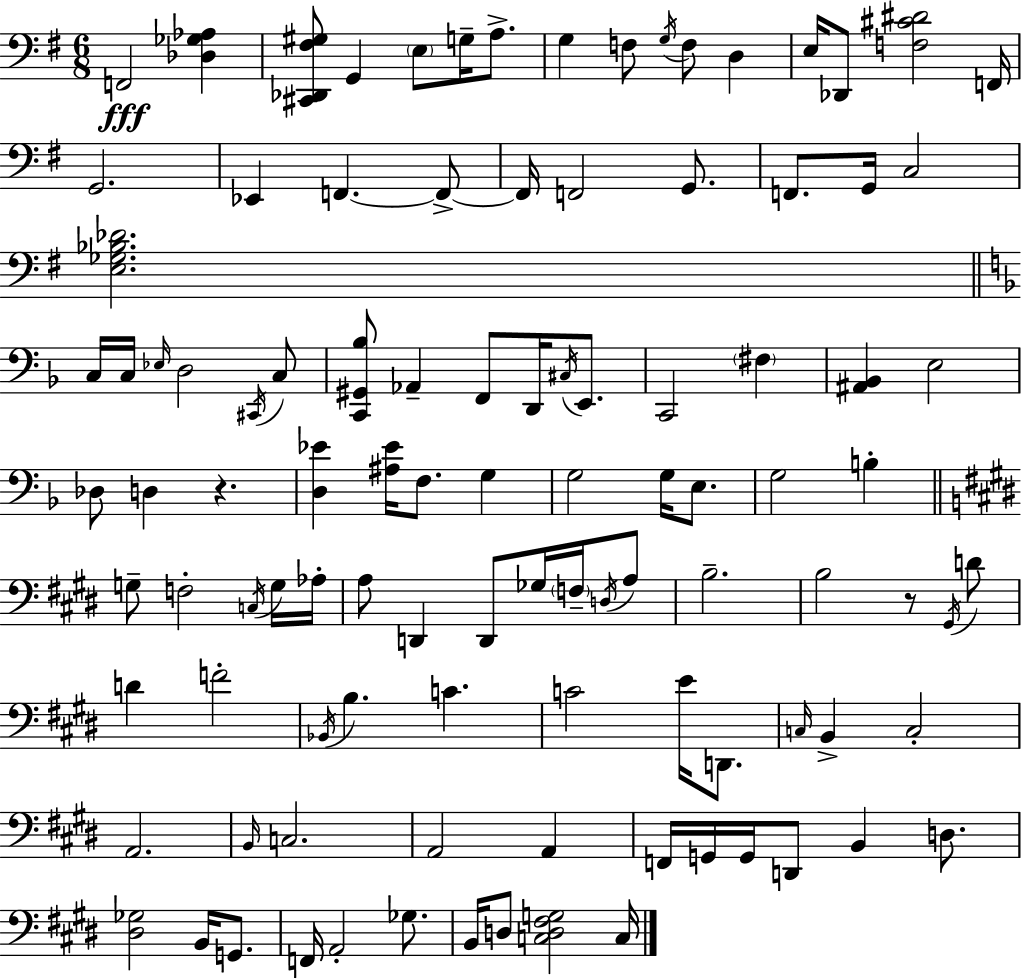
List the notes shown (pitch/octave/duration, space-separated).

F2/h [Db3,Gb3,Ab3]/q [C#2,Db2,F#3,G#3]/e G2/q E3/e G3/s A3/e. G3/q F3/e {G3/s} F3/e D3/q E3/s Db2/e [F3,C#4,D#4]/h F2/s G2/h. Eb2/q F2/q. F2/e F2/s F2/h G2/e. F2/e. G2/s C3/h [E3,Gb3,Bb3,Db4]/h. C3/s C3/s {Eb3/s} D3/h {C#2/s} C3/e [C2,G#2,Bb3]/e Ab2/q F2/e D2/s {C#3/s} E2/e. C2/h F#3/q [A#2,Bb2]/q E3/h Db3/e D3/q R/q. [D3,Eb4]/q [A#3,Eb4]/s F3/e. G3/q G3/h G3/s E3/e. G3/h B3/q G3/e F3/h {C3/s} G3/s Ab3/s A3/e D2/q D2/e Gb3/s F3/s {D3/s} A3/e B3/h. B3/h R/e {G#2/s} D4/e D4/q F4/h {Bb2/s} B3/q. C4/q. C4/h E4/s D2/e. {C3/s} B2/q C3/h A2/h. {B2/s} C3/h. A2/h A2/q F2/s G2/s G2/s D2/e B2/q D3/e. [D#3,Gb3]/h B2/s G2/e. F2/s A2/h Gb3/e. B2/s D3/e [C3,D3,F#3,G3]/h C3/s